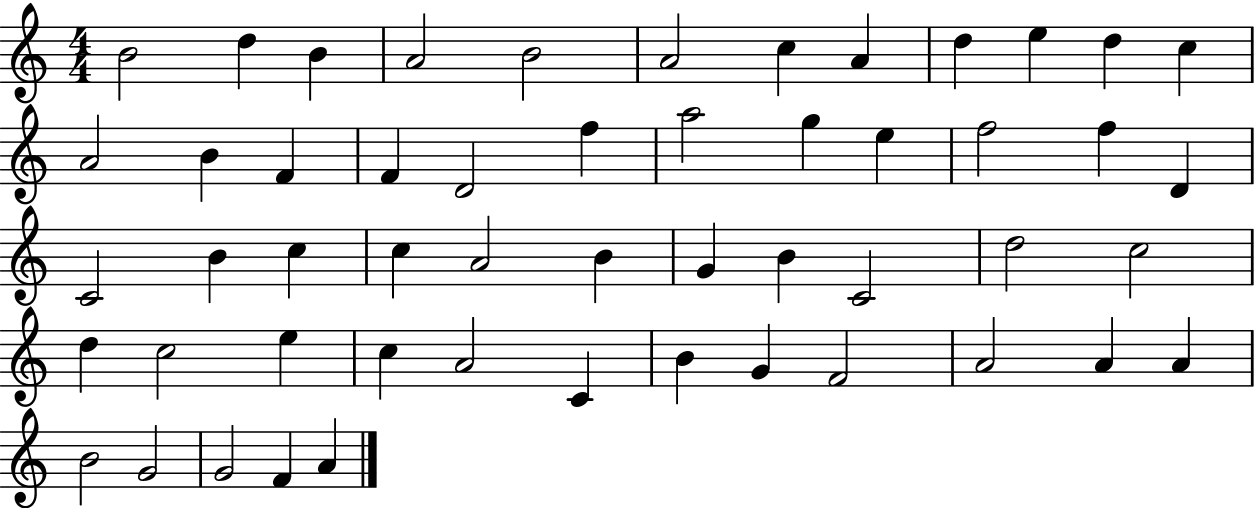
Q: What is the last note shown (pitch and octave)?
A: A4